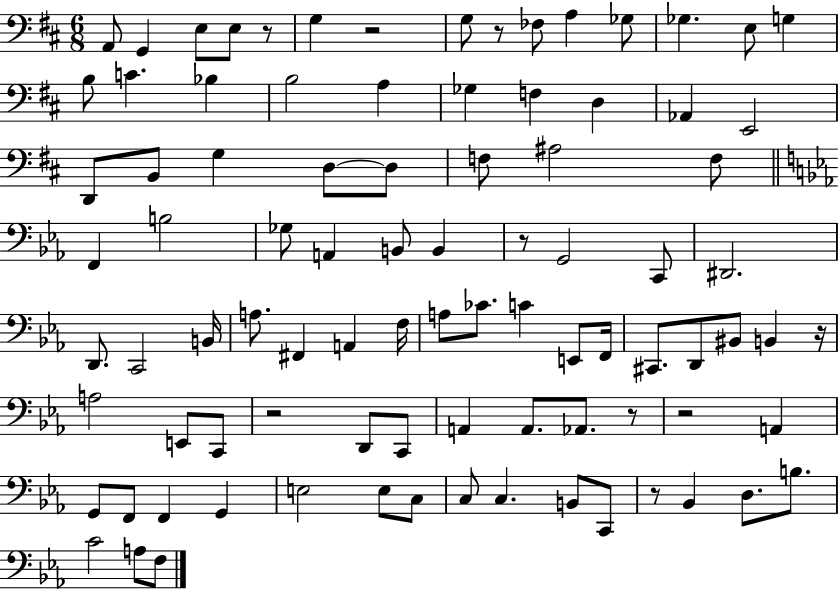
{
  \clef bass
  \numericTimeSignature
  \time 6/8
  \key d \major
  a,8 g,4 e8 e8 r8 | g4 r2 | g8 r8 fes8 a4 ges8 | ges4. e8 g4 | \break b8 c'4. bes4 | b2 a4 | ges4 f4 d4 | aes,4 e,2 | \break d,8 b,8 g4 d8~ d8 | f8 ais2 f8 | \bar "||" \break \key ees \major f,4 b2 | ges8 a,4 b,8 b,4 | r8 g,2 c,8 | dis,2. | \break d,8. c,2 b,16 | a8. fis,4 a,4 f16 | a8 ces'8. c'4 e,8 f,16 | cis,8. d,8 bis,8 b,4 r16 | \break a2 e,8 c,8 | r2 d,8 c,8 | a,4 a,8. aes,8. r8 | r2 a,4 | \break g,8 f,8 f,4 g,4 | e2 e8 c8 | c8 c4. b,8 c,8 | r8 bes,4 d8. b8. | \break c'2 a8 f8 | \bar "|."
}